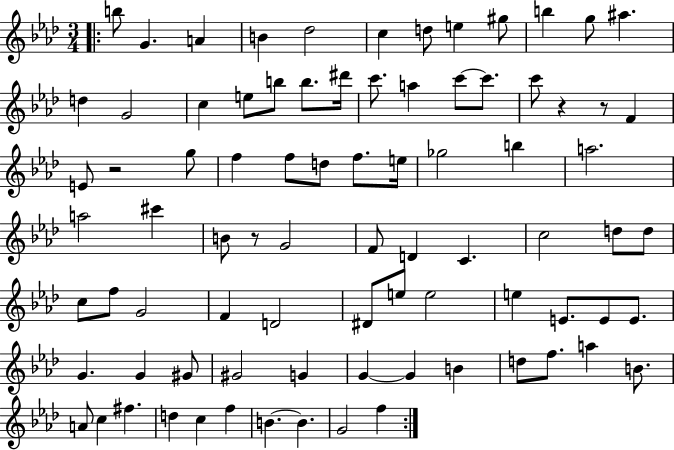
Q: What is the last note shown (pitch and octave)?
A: F5